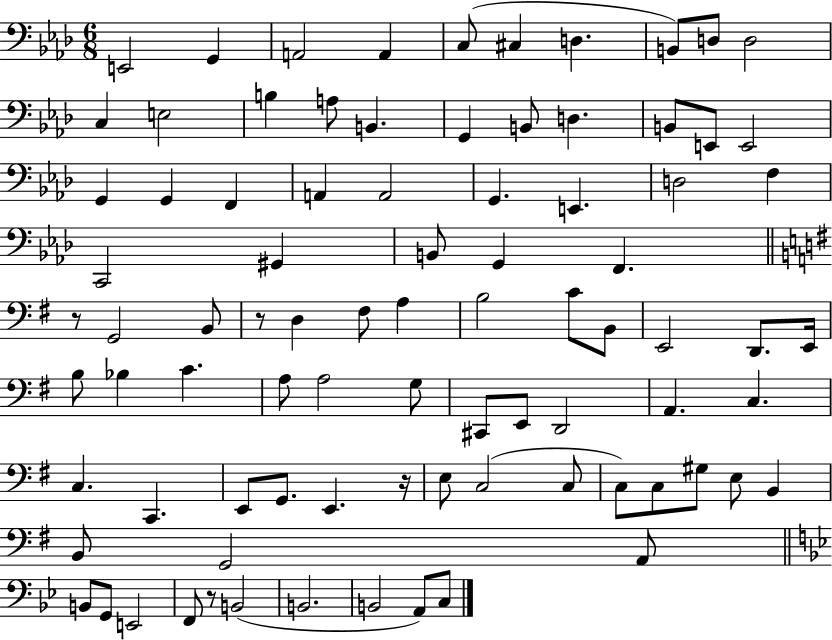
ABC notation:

X:1
T:
M:6/8
L:1/8
K:Ab clef=bass
=E,,4 G,,2 | =A,,4 =A,,2 | (C, ^C,2 =D,3 | =B,,) =D, =D,4 |
C,2 =E,4 | =B,2 =A, =B,,3 | G,,2 =B,, =D,3 | =B,, =E,, =E,,4 |
G,,2 G,,2 F,,2 | =A,,2 =A,,4 | G,,3 =E,,3 | =D,4 F,2 |
C,,4 ^G,,2 | =B,, G,,2 F,,3 ||
K:G clef=bass
z G,,4 B,, | z D,2 F, A,2 | B,4 C B,, | E,,4 D,,3/2 E,,/2 |
B, _B,2 C3 | A, A,4 G, | ^C,, E,, D,,4 | A,,3 C,3 |
C,3 C,,3 | E,, G,,3/2 E,,3 z/2 | E, (C,4 C, | C,) C, ^G, E, B,,2 |
B,, G,,4 A,, ||
K:Bb clef=bass
=B,, G,, =E,,4 | F,, z (=B,,4 | =B,,6 | =B,,4 A,,) C, |]